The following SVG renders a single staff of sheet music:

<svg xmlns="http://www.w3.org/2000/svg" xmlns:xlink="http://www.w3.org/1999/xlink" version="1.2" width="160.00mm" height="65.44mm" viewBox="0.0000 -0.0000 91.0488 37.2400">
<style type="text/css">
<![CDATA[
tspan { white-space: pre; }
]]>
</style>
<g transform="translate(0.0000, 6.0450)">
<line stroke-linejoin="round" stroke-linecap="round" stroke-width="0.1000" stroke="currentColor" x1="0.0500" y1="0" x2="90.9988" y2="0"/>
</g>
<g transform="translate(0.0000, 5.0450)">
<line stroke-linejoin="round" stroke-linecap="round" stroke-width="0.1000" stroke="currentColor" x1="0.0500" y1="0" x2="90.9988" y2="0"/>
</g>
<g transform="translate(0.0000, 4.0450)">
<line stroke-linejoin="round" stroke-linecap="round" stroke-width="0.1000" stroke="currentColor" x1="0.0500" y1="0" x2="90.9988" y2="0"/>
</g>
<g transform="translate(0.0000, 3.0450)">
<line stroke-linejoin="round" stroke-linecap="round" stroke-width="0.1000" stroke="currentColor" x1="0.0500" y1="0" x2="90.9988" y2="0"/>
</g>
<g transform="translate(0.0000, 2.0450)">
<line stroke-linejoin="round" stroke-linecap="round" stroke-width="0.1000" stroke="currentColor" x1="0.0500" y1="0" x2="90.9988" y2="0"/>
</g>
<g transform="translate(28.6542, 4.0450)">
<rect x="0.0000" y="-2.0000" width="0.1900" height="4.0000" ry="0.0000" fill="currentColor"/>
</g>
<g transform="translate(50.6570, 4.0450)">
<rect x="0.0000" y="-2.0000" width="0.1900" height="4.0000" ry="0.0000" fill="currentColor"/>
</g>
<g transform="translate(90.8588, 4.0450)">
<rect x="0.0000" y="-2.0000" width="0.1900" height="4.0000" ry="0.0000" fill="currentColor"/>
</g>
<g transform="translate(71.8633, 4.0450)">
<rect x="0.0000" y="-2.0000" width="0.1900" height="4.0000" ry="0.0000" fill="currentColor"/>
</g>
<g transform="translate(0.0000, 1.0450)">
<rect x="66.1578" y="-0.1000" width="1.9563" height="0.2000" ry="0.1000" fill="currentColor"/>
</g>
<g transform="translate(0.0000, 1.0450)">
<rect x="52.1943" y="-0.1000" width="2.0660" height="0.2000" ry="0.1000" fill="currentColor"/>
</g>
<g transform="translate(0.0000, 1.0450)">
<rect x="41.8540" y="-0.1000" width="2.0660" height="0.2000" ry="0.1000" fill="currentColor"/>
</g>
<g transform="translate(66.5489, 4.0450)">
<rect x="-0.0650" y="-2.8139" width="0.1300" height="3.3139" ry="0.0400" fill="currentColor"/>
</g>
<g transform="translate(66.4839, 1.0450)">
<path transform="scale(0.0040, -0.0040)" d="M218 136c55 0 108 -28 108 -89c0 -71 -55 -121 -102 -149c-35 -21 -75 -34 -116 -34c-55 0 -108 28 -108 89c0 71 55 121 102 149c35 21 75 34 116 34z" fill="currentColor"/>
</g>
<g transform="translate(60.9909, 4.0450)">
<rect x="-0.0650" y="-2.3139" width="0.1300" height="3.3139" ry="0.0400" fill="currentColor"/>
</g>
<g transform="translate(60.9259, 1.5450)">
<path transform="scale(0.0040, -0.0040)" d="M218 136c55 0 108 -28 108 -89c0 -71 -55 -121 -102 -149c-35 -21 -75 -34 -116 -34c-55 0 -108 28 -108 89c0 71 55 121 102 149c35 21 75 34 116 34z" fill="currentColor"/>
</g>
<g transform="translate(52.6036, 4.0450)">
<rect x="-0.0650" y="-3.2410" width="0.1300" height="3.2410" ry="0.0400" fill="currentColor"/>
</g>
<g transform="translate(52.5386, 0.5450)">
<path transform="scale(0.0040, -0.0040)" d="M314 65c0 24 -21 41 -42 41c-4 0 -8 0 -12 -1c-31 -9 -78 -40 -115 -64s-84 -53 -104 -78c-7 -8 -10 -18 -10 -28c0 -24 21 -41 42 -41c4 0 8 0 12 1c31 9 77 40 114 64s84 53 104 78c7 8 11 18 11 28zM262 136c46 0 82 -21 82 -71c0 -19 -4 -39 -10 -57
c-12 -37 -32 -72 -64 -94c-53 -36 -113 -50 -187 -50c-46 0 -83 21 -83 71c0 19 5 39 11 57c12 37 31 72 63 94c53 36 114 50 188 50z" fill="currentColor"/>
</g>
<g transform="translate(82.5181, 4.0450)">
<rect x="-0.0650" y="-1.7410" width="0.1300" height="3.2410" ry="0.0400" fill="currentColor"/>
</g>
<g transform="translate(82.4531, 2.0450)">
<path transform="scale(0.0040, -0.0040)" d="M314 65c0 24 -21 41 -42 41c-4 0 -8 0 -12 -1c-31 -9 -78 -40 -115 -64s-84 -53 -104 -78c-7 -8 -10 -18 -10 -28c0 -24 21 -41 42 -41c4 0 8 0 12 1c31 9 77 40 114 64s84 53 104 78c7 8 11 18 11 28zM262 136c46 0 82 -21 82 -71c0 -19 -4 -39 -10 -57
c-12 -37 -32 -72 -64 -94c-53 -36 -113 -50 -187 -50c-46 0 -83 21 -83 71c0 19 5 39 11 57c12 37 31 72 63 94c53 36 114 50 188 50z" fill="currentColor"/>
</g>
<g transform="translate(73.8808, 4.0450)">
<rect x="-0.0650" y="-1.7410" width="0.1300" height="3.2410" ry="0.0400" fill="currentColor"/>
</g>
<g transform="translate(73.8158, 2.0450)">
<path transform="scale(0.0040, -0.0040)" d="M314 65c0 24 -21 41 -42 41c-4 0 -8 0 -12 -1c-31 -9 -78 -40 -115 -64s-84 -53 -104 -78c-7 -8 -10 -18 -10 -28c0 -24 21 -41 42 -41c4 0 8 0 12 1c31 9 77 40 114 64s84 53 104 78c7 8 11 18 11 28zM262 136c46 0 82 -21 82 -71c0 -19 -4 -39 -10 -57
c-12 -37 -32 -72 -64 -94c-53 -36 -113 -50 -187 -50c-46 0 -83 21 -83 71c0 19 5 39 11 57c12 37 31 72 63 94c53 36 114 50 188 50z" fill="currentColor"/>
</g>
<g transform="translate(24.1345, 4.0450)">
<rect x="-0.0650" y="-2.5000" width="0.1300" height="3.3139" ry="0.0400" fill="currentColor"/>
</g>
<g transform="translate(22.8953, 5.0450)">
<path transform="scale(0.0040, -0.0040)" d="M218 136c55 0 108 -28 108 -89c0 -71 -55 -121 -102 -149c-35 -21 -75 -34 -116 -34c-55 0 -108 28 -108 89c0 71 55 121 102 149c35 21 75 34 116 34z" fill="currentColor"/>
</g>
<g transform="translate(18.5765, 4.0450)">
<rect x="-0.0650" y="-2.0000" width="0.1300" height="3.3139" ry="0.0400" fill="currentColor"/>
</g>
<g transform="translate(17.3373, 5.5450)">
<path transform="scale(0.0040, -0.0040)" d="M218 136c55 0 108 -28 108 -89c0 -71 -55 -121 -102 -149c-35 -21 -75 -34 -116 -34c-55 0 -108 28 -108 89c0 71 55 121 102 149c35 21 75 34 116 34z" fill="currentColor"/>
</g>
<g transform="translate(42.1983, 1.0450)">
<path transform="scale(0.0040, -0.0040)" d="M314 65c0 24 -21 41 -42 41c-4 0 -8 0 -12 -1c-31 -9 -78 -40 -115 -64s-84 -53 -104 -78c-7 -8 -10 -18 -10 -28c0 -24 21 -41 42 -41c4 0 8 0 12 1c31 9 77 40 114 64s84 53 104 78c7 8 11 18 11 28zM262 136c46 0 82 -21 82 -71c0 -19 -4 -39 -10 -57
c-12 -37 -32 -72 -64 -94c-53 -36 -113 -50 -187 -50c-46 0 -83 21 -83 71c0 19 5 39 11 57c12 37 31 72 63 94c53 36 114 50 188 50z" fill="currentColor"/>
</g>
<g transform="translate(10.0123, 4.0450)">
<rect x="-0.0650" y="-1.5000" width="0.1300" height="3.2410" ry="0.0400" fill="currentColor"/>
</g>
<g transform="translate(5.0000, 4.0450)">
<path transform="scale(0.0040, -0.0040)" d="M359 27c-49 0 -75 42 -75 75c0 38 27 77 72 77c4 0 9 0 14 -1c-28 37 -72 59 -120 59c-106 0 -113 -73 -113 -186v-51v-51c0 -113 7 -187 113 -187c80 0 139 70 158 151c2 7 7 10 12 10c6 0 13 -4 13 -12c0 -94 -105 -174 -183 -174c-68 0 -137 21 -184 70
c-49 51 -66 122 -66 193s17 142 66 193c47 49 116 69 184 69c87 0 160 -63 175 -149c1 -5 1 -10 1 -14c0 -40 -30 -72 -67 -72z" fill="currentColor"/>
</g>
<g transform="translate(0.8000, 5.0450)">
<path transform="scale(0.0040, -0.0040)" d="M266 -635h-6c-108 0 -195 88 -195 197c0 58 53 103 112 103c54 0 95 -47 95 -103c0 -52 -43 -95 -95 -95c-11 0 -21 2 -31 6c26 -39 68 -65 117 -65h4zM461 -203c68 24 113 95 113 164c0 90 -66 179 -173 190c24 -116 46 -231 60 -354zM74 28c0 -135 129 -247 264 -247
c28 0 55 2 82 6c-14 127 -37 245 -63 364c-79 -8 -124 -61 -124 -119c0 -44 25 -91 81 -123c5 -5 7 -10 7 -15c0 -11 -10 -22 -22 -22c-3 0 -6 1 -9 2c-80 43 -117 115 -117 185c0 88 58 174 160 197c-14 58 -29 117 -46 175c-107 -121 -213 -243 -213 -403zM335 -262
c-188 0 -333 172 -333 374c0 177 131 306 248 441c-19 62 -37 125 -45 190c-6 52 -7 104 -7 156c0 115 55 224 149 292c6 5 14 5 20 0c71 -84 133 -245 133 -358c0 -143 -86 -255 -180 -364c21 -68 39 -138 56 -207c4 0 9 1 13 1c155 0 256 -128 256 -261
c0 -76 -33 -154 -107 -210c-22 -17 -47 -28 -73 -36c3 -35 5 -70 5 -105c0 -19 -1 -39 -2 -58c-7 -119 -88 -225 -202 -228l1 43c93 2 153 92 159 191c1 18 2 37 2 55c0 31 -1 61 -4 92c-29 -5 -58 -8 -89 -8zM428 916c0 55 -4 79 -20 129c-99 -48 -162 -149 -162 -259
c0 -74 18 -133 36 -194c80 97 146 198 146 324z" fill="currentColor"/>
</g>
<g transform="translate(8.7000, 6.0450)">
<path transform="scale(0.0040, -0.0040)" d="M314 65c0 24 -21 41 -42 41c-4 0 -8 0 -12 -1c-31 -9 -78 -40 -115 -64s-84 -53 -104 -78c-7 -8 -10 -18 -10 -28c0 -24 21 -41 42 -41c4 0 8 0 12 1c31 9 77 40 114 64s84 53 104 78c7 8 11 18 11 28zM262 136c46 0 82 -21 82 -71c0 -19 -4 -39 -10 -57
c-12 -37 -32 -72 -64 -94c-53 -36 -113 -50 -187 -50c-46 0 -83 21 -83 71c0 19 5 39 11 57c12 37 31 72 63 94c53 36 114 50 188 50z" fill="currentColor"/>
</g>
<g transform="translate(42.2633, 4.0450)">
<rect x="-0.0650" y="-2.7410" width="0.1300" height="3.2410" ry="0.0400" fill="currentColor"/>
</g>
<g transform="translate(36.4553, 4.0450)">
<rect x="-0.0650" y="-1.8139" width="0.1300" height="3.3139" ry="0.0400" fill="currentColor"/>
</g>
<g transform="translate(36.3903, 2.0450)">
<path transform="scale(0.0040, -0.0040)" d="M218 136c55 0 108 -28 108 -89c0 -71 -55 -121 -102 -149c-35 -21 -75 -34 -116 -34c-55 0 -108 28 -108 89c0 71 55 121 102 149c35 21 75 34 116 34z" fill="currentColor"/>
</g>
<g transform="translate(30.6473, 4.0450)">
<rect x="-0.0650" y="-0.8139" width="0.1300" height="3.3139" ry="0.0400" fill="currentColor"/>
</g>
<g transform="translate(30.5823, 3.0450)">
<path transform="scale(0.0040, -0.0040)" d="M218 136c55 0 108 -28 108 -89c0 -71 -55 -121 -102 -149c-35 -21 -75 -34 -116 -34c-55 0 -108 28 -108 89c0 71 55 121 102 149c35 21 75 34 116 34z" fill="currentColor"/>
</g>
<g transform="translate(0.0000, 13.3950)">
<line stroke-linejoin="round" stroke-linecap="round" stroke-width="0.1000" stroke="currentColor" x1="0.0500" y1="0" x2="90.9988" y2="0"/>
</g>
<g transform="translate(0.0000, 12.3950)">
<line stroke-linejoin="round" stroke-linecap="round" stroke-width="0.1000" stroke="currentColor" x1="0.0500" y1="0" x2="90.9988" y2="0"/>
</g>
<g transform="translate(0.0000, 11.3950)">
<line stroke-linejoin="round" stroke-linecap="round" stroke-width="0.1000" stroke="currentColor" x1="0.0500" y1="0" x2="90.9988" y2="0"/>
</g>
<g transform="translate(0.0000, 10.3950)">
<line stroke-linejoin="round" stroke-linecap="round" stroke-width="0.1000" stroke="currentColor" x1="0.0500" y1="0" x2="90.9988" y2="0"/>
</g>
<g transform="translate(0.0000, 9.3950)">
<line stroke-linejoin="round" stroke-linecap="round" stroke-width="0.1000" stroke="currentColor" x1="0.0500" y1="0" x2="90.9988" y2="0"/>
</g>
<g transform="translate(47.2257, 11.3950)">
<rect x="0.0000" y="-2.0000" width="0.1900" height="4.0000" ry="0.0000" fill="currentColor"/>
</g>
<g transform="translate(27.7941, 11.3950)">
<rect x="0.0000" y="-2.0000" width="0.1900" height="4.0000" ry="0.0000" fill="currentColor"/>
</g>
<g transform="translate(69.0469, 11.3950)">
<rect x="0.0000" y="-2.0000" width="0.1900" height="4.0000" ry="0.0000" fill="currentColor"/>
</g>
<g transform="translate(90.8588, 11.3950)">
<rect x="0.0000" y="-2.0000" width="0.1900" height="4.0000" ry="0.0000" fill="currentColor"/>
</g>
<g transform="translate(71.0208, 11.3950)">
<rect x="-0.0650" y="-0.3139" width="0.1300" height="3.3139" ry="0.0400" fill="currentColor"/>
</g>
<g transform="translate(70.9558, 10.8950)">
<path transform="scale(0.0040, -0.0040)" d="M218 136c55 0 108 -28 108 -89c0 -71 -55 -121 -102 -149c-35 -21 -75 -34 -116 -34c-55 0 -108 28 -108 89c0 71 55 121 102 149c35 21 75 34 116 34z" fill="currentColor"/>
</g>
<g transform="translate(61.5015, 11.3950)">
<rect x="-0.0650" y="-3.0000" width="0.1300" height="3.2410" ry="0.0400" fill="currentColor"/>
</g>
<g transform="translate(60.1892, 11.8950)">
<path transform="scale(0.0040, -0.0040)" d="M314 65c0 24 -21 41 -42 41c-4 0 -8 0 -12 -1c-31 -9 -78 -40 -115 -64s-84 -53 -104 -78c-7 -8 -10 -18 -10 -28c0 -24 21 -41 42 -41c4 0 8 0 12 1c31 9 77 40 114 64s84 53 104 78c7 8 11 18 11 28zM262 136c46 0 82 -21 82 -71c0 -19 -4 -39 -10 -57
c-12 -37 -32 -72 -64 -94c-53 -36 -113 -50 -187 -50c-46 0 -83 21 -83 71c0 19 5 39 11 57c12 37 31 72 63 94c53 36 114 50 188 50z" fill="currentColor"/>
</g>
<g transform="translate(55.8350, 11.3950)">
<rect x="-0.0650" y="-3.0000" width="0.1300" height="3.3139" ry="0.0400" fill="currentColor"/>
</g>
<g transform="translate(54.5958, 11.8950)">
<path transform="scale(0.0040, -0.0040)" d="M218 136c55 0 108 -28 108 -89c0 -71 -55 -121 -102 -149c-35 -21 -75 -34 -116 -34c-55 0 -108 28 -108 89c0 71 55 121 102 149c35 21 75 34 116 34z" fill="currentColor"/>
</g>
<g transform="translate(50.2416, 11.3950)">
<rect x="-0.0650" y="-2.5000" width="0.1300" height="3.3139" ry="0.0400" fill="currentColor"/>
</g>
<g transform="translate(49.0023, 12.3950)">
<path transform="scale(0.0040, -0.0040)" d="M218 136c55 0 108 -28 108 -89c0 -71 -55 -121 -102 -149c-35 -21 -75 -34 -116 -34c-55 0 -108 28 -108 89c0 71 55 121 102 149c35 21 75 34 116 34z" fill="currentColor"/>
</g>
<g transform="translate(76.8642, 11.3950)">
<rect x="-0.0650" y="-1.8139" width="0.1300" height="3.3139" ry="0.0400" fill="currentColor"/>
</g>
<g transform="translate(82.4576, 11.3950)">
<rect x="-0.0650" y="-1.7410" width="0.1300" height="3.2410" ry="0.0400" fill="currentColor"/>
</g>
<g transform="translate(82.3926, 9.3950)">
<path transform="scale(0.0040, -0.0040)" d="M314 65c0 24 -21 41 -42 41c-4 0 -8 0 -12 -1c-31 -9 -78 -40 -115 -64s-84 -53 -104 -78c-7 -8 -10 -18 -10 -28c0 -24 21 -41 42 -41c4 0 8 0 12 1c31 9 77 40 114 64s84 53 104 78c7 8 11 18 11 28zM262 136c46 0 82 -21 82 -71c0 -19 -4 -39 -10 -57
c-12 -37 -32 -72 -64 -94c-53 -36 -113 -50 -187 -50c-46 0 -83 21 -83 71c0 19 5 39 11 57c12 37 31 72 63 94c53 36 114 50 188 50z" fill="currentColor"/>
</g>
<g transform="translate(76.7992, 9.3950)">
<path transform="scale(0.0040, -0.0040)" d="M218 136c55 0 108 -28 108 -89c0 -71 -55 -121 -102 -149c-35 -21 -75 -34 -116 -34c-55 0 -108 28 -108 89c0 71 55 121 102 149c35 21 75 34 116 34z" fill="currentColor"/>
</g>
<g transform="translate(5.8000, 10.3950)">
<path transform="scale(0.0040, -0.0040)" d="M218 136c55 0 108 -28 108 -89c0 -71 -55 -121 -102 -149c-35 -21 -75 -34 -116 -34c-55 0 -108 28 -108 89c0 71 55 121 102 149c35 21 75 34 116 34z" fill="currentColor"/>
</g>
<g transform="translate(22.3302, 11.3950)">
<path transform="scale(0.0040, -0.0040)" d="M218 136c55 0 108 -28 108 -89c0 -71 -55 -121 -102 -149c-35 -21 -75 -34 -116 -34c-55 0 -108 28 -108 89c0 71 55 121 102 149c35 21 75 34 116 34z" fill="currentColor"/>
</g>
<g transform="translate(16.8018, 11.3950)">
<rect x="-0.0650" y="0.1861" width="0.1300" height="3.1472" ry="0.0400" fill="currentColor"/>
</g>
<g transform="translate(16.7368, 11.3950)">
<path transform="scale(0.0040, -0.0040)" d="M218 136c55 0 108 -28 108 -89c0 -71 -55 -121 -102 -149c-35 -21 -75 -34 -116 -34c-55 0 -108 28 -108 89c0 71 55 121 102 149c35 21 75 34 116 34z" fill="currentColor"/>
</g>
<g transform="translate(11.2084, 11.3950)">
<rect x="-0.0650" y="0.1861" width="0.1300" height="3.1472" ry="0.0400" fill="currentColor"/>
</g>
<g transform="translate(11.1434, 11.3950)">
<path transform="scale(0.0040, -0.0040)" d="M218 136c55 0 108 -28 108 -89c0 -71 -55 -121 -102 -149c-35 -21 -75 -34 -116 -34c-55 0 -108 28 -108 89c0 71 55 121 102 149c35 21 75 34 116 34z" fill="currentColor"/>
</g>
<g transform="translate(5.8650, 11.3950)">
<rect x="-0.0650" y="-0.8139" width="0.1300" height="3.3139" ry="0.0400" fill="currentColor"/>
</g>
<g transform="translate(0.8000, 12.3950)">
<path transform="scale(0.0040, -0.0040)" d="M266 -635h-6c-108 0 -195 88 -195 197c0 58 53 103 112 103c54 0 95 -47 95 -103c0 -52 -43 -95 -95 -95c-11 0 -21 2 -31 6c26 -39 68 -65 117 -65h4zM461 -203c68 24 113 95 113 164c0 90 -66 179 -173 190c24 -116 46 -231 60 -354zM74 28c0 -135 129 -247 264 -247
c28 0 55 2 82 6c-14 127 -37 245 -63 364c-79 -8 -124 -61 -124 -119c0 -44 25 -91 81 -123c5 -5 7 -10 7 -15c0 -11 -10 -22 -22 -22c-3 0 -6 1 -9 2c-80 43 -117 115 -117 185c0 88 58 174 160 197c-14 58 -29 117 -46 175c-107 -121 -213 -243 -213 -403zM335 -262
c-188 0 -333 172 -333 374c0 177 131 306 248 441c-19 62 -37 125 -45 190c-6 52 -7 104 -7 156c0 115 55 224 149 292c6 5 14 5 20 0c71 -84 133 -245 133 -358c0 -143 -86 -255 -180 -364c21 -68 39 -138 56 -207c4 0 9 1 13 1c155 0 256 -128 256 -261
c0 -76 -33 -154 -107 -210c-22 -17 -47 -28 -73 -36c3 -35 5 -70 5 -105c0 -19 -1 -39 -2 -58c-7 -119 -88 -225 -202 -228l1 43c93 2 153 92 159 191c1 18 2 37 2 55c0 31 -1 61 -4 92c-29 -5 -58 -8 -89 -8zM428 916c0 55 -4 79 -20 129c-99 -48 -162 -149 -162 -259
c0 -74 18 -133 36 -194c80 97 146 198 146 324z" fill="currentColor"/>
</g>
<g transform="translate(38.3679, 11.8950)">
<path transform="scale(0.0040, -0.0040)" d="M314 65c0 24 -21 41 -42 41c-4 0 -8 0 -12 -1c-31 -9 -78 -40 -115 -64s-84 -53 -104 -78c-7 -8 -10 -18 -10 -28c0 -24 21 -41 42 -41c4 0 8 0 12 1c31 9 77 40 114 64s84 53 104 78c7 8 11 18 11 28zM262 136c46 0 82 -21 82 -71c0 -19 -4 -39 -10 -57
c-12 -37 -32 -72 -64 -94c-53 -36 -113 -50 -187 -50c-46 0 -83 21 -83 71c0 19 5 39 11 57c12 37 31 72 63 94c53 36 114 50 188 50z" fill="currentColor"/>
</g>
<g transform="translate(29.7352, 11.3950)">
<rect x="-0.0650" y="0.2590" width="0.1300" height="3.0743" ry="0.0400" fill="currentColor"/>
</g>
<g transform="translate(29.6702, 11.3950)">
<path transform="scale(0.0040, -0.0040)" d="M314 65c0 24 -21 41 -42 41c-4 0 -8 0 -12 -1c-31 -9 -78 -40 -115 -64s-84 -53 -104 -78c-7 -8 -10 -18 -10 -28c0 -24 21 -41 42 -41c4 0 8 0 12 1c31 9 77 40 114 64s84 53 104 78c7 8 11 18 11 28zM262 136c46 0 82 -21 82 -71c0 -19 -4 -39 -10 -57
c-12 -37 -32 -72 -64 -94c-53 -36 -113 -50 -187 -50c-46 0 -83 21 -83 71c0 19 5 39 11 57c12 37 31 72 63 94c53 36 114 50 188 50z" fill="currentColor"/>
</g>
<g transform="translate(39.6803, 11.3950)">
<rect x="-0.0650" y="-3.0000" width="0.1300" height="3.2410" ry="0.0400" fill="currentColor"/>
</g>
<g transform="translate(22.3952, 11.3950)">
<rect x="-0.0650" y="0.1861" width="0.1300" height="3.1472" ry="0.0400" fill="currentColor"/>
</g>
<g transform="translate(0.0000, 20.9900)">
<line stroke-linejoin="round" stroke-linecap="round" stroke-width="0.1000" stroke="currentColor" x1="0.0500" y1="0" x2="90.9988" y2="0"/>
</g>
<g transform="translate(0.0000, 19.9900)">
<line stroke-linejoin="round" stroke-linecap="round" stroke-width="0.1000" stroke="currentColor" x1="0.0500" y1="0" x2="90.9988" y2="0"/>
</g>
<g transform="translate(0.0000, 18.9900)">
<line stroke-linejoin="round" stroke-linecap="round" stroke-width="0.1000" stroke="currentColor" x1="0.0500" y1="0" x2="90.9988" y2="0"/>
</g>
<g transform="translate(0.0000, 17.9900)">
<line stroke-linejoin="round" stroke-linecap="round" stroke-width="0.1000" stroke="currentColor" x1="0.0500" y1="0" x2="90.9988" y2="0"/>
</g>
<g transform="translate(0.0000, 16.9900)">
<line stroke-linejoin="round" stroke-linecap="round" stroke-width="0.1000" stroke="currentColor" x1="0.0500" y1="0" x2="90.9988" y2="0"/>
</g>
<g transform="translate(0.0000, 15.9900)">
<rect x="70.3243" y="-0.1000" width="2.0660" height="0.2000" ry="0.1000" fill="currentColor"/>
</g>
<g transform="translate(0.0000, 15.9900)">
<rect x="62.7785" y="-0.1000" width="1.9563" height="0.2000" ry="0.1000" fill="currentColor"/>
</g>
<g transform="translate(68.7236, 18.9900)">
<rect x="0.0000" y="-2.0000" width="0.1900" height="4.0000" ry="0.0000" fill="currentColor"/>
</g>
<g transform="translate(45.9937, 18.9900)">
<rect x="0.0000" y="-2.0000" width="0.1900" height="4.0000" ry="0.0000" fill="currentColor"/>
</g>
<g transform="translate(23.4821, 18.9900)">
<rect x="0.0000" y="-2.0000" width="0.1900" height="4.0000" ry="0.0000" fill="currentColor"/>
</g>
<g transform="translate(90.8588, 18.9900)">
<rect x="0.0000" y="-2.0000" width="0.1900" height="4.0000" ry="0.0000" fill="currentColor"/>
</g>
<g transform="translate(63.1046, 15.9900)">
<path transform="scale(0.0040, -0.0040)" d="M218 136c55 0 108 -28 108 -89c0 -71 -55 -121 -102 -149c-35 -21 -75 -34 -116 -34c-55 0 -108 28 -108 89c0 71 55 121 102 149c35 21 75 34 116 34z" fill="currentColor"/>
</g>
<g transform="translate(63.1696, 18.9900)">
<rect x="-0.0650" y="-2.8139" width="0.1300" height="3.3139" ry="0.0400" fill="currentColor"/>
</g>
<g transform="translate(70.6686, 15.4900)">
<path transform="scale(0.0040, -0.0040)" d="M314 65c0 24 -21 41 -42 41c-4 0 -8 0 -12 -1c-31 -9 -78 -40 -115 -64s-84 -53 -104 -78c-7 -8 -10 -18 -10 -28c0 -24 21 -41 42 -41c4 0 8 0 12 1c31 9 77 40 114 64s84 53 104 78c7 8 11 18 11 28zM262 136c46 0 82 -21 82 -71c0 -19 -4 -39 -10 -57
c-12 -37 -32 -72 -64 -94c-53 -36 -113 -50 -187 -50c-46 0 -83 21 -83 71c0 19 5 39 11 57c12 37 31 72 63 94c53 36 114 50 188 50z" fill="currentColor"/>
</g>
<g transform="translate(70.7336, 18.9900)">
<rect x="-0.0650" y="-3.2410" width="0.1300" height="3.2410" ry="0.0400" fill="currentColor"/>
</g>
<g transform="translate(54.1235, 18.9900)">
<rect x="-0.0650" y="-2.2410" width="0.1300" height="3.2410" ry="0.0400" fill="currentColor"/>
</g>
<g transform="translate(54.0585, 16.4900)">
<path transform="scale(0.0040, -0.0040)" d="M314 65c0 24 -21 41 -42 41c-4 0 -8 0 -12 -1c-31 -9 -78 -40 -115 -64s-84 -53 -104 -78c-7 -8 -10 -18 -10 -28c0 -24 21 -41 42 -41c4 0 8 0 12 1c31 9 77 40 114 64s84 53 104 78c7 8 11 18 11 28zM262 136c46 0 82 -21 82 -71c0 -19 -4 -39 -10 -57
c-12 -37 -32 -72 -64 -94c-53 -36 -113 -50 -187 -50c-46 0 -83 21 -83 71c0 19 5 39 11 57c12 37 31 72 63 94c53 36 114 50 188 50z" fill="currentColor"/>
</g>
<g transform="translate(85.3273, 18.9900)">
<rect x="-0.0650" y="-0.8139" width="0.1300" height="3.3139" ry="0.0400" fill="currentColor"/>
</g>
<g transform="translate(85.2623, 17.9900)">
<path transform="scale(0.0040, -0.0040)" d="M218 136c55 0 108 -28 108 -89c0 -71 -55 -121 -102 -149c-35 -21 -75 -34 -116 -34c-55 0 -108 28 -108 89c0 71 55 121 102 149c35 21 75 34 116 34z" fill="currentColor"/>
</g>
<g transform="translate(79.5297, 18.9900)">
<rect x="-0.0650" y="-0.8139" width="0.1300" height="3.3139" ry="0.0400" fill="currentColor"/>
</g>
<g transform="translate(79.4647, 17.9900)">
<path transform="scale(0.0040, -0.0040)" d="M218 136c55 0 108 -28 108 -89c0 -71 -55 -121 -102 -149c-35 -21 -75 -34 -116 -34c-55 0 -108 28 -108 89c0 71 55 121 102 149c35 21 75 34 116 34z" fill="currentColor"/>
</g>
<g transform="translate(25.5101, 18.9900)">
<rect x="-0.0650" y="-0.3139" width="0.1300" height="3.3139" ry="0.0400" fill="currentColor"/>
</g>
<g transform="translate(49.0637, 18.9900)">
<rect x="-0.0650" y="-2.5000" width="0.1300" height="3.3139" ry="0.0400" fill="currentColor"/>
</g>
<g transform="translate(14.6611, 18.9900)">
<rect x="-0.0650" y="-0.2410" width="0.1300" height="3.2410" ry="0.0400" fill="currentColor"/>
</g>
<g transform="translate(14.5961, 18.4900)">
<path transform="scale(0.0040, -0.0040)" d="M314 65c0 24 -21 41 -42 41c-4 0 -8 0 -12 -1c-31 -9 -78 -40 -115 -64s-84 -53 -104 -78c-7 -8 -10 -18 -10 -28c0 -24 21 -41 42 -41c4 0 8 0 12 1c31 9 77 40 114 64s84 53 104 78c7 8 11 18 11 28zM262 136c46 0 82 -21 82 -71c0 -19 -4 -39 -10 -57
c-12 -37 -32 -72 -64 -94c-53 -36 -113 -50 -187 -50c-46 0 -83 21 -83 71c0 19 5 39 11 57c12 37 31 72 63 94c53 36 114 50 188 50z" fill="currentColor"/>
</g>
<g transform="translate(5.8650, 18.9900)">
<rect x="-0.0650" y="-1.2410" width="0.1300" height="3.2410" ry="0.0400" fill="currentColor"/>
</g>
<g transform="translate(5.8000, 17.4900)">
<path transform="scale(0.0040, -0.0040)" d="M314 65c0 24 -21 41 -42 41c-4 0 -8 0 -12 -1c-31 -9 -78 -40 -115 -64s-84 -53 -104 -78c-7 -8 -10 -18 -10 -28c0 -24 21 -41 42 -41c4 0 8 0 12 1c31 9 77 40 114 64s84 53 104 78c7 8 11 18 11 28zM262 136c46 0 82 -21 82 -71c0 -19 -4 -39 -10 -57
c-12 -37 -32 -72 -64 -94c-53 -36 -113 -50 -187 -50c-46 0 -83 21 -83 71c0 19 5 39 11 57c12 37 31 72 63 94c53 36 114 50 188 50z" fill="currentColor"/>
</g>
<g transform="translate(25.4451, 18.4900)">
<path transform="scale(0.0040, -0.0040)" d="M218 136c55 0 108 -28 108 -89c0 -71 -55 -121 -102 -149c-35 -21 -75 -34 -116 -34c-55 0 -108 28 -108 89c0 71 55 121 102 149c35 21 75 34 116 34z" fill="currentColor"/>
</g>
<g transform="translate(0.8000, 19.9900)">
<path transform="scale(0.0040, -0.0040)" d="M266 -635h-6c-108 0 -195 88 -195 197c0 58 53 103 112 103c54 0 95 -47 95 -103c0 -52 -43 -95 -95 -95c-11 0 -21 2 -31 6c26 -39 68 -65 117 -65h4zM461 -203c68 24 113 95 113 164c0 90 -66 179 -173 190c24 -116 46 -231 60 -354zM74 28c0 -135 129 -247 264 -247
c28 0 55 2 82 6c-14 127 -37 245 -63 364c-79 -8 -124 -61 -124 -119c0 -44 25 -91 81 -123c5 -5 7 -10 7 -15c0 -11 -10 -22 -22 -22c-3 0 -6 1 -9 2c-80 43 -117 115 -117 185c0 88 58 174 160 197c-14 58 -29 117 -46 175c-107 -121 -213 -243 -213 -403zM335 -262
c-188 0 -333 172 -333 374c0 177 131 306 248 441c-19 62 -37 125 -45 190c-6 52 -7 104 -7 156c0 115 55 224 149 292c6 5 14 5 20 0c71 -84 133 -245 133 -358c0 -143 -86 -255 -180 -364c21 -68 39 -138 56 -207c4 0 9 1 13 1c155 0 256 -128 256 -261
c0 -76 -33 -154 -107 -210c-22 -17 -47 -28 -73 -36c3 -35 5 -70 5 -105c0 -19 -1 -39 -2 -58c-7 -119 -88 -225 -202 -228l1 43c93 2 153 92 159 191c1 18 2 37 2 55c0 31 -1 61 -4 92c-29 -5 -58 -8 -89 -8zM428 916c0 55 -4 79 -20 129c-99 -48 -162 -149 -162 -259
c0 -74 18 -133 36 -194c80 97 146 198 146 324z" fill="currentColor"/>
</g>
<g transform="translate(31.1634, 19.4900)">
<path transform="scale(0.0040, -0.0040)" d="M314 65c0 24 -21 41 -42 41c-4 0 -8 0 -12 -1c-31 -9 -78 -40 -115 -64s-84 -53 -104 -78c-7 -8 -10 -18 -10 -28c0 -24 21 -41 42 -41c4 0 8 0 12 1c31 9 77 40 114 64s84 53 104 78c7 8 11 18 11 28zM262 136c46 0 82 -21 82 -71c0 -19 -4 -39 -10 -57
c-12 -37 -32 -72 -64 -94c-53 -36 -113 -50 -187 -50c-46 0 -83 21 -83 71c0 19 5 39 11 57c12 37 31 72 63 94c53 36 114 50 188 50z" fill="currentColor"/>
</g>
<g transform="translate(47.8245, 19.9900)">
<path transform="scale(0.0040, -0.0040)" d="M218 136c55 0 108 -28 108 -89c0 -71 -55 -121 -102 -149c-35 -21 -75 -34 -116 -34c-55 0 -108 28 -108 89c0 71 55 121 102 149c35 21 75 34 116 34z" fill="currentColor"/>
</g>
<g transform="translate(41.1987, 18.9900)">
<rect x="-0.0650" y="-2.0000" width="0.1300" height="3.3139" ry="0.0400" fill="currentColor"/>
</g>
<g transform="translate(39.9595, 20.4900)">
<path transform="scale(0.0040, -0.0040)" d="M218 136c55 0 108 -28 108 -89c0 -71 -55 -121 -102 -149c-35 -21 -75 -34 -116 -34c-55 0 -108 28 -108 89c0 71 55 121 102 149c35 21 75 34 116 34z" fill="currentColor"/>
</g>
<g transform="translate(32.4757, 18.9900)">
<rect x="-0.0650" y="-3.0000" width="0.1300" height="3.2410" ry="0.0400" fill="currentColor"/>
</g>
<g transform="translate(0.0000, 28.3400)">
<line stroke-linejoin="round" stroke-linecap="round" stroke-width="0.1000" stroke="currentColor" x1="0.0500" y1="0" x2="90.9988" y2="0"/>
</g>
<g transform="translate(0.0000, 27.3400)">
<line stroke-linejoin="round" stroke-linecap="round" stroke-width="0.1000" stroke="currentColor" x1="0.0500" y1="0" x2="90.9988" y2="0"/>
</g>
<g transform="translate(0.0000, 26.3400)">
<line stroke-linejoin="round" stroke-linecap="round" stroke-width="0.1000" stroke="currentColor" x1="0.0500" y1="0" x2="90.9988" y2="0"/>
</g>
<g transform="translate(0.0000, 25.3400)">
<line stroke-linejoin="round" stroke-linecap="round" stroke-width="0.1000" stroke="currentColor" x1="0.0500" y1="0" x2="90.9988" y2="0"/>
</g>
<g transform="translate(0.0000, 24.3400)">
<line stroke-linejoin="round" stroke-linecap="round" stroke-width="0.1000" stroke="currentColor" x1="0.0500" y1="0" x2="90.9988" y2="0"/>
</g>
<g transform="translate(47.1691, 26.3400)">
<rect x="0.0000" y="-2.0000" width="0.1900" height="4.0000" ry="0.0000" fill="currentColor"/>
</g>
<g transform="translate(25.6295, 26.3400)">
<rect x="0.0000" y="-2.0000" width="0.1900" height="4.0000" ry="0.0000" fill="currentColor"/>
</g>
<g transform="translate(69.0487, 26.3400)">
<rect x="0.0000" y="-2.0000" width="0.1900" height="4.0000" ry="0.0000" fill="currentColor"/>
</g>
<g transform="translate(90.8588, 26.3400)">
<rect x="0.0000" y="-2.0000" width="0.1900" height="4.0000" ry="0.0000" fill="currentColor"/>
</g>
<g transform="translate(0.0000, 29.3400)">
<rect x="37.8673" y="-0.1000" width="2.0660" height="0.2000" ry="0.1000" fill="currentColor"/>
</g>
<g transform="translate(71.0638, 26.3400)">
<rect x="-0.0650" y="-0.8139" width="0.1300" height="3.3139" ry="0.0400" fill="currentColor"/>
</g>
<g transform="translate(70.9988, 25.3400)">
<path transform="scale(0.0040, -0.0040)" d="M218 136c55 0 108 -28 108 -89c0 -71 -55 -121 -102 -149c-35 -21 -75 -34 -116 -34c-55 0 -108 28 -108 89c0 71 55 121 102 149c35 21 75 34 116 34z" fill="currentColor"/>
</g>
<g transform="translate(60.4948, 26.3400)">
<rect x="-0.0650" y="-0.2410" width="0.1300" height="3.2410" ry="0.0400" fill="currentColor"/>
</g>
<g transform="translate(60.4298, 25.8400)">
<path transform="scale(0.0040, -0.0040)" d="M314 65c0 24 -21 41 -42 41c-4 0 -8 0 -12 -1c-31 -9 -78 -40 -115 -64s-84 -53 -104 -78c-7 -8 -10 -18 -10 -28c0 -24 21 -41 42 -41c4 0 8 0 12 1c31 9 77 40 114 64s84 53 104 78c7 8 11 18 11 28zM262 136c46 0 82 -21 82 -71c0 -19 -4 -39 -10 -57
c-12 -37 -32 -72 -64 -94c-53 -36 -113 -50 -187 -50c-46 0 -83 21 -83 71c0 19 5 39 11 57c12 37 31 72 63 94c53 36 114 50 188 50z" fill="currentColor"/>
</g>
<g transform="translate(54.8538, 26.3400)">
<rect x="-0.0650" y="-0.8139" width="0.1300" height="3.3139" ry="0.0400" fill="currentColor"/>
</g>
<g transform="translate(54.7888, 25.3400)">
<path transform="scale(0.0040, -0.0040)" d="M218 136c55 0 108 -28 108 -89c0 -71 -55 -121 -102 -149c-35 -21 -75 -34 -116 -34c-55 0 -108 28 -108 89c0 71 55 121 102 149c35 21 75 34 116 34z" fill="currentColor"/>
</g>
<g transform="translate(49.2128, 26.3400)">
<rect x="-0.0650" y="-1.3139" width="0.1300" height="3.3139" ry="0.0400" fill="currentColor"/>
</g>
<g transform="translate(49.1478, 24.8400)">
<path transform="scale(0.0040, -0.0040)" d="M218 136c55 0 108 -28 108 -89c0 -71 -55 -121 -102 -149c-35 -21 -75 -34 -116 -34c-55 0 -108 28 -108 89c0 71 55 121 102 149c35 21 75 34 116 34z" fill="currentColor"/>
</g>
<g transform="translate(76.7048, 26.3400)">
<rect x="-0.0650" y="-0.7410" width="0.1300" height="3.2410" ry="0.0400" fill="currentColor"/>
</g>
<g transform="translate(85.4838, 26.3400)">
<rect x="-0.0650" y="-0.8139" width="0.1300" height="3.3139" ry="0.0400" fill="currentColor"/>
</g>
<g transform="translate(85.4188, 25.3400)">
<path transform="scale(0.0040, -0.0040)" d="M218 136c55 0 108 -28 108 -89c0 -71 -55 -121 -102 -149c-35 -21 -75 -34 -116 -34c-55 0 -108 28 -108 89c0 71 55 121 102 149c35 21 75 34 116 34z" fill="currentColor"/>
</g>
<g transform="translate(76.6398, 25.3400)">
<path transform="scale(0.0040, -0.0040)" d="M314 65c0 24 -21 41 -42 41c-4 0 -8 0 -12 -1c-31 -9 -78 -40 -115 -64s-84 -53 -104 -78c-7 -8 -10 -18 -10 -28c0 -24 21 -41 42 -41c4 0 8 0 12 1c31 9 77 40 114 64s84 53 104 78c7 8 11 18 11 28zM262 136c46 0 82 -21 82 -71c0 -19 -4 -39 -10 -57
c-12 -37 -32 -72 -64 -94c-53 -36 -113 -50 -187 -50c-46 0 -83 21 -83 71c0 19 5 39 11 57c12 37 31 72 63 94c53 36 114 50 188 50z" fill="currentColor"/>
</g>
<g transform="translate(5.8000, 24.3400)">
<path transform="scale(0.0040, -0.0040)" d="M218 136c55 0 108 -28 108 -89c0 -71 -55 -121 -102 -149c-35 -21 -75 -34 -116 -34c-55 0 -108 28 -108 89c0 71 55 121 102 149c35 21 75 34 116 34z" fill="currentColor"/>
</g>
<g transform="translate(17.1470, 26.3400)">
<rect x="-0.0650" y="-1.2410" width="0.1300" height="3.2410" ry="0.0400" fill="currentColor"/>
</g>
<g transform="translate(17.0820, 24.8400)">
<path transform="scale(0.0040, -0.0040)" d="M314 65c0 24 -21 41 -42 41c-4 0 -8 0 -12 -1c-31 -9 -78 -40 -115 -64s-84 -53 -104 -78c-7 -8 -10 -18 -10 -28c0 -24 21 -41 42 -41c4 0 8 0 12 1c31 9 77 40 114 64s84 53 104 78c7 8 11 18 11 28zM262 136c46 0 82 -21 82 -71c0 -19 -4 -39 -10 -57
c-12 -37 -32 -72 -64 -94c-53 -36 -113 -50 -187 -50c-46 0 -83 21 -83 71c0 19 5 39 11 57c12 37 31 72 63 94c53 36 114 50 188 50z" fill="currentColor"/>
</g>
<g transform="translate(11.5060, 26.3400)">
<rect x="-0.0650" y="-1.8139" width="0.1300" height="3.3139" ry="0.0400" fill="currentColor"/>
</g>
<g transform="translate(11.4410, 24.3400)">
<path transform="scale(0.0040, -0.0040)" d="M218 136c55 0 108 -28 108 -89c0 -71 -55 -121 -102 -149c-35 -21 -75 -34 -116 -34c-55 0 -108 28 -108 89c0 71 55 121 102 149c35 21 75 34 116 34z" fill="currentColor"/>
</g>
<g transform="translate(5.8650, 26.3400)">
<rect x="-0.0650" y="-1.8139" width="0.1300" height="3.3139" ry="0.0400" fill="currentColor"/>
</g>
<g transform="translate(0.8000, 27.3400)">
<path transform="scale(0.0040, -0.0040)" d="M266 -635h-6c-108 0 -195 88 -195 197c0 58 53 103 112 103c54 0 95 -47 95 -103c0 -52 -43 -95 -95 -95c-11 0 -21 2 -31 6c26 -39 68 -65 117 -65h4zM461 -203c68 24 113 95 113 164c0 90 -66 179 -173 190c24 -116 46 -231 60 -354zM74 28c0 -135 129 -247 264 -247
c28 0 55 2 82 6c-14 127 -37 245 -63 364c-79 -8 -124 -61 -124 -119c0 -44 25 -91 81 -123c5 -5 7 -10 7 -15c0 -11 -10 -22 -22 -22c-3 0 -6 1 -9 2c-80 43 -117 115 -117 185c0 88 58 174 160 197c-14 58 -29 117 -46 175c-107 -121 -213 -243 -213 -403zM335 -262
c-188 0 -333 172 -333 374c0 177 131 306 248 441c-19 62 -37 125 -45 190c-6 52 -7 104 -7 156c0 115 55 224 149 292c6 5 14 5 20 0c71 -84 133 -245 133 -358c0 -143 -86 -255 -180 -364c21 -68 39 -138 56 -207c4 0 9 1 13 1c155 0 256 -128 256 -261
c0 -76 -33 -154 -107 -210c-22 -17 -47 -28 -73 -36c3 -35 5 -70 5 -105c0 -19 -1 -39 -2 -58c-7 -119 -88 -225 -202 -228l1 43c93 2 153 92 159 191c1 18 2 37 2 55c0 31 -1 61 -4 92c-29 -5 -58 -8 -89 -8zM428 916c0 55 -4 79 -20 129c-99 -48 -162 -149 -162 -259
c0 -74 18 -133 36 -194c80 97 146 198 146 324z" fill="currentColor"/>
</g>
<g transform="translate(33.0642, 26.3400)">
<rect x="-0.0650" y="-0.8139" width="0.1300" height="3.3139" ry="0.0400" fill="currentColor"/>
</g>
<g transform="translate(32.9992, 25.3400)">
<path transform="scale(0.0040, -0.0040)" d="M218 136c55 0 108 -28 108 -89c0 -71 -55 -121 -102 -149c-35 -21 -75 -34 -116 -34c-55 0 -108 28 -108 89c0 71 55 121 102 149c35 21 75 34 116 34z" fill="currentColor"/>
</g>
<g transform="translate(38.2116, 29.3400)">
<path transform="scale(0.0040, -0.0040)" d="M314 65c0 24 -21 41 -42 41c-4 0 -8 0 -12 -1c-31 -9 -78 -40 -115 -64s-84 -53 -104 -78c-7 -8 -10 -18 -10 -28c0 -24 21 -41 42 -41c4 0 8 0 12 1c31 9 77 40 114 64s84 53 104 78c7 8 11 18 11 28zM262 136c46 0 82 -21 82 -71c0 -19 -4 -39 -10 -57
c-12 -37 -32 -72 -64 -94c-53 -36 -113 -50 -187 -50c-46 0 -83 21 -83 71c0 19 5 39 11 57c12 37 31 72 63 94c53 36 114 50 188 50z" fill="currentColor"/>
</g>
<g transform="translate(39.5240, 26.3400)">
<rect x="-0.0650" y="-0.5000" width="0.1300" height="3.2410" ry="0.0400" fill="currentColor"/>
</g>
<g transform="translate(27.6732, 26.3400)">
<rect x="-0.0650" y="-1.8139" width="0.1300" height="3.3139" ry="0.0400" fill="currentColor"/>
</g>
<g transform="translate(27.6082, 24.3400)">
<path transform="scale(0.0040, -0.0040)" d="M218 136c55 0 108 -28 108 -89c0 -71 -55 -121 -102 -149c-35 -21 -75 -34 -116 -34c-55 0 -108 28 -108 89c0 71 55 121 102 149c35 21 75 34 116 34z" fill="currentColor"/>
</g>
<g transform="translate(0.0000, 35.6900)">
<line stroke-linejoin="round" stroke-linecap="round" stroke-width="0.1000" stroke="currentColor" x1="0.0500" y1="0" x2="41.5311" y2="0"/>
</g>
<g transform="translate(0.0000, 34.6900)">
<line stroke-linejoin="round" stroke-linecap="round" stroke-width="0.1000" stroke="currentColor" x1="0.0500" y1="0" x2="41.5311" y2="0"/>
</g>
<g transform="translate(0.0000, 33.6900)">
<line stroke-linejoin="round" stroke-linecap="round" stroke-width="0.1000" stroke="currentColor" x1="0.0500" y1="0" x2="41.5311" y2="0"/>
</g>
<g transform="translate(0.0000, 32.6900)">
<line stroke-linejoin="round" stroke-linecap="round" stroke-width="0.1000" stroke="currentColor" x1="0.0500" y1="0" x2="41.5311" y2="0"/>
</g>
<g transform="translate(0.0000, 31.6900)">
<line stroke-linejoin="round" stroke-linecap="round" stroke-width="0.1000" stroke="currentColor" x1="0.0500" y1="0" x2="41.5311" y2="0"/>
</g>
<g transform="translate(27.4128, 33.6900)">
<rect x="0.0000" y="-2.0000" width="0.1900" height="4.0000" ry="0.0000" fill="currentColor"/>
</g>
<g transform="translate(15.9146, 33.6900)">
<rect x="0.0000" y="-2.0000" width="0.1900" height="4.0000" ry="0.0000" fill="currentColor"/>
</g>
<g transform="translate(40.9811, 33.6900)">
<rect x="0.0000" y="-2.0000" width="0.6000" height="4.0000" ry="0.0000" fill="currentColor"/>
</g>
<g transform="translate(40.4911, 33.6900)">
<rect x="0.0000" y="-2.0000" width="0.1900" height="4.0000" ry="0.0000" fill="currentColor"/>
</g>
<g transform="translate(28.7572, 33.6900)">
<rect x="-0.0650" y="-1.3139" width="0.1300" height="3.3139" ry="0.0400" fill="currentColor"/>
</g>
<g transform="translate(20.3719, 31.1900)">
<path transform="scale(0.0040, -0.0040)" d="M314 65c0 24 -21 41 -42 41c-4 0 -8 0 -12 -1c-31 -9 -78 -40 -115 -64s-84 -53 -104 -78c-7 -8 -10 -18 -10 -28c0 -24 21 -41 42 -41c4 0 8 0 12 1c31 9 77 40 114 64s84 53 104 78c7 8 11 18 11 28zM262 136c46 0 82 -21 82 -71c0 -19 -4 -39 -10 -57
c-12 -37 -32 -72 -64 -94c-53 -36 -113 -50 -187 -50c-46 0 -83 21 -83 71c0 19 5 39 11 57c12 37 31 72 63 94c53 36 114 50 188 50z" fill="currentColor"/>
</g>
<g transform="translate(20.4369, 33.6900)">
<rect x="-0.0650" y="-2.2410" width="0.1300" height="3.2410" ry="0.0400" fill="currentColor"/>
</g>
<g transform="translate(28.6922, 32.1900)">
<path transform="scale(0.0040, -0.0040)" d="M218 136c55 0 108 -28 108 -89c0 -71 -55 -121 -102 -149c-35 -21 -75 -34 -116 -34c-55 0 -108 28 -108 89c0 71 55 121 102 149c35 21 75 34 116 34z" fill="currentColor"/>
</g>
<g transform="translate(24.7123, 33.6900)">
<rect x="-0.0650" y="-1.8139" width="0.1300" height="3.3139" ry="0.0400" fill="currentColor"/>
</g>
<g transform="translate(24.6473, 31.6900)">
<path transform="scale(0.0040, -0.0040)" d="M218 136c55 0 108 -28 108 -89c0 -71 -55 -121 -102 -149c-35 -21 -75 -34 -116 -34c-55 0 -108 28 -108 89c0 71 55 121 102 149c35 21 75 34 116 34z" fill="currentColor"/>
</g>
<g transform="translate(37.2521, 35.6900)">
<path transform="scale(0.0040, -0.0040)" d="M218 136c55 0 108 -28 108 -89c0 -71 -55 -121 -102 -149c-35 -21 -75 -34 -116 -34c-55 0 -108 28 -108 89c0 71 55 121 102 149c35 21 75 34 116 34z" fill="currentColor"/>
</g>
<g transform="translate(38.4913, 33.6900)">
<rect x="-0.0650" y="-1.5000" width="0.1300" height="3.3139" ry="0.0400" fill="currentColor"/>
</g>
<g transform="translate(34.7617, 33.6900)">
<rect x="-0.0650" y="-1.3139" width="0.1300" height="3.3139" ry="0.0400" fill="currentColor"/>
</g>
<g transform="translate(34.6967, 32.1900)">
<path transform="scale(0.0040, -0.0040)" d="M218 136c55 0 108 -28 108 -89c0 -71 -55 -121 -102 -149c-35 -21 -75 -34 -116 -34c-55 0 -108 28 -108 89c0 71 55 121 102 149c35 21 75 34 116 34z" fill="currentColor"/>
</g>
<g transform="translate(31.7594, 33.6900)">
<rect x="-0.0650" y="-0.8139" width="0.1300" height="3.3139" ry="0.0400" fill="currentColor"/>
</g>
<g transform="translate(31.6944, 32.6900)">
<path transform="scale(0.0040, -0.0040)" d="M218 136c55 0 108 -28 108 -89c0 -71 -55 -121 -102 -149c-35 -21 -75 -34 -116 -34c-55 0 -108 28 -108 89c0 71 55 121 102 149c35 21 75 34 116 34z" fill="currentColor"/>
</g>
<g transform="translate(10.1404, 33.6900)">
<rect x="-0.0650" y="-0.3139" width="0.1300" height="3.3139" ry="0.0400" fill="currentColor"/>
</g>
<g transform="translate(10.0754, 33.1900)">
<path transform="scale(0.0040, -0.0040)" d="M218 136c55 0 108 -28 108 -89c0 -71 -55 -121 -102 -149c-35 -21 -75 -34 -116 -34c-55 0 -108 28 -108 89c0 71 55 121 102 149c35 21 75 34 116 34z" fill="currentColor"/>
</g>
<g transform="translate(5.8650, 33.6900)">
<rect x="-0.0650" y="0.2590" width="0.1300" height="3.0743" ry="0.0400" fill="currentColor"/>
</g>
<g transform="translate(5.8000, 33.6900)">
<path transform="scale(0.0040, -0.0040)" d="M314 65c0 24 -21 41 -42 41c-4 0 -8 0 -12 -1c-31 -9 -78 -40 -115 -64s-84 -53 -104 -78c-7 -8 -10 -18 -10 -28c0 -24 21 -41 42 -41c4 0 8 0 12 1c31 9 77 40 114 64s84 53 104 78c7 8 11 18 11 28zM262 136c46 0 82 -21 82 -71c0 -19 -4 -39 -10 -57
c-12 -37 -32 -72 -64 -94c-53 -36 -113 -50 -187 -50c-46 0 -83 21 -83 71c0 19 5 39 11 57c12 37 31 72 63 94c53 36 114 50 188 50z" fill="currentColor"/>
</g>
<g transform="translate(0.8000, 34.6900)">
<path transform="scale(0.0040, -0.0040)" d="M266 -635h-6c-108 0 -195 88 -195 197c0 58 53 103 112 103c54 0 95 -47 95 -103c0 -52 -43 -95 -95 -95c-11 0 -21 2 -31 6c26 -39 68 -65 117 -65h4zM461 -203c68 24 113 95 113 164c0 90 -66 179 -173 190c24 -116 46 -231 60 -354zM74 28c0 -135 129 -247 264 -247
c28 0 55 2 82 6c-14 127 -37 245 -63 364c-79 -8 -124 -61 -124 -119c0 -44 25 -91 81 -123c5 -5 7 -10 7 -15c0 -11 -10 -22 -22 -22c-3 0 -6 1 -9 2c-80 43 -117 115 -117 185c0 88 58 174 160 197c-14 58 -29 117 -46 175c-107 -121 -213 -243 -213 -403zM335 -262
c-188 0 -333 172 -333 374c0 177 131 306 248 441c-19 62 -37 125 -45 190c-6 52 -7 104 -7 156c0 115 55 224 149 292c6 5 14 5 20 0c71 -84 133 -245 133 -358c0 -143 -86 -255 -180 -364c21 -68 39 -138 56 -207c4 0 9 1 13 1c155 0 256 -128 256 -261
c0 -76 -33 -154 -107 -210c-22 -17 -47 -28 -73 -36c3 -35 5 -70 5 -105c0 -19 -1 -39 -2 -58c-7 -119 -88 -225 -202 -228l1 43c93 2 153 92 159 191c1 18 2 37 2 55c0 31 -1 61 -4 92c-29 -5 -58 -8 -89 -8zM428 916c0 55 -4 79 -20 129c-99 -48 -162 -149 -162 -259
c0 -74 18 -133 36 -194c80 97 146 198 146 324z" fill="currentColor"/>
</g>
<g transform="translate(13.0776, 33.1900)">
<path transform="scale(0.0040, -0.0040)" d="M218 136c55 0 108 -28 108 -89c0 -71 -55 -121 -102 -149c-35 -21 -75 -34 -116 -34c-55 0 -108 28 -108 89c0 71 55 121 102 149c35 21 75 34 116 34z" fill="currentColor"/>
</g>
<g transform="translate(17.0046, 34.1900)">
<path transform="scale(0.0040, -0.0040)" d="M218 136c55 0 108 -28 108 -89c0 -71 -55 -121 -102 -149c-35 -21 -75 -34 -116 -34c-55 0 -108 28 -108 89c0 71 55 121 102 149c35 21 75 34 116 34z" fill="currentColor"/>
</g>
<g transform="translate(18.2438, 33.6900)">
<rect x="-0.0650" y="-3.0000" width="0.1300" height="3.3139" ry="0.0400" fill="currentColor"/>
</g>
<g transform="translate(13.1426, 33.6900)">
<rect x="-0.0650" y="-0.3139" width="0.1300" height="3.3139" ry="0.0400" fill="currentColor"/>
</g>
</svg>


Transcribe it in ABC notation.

X:1
T:
M:C
L:1/8
K:C
E4 F2 G2 | d2 f2 a4 | b4 g2 a2 | f4 f4 |
d2 B2 B2 B2 | B4 A4 | G2 A2 A4 | c2 f2 f4 |
e4 c4 | c2 A4 F2 | G2 g4 a2 | b4 d2 d2 |
f2 f2 e4 | f2 d2 C4 | e2 d2 c4 | d2 d4 d2 |
B4 c2 c2 | A2 g4 f2 | e2 d2 e2 E2 |]